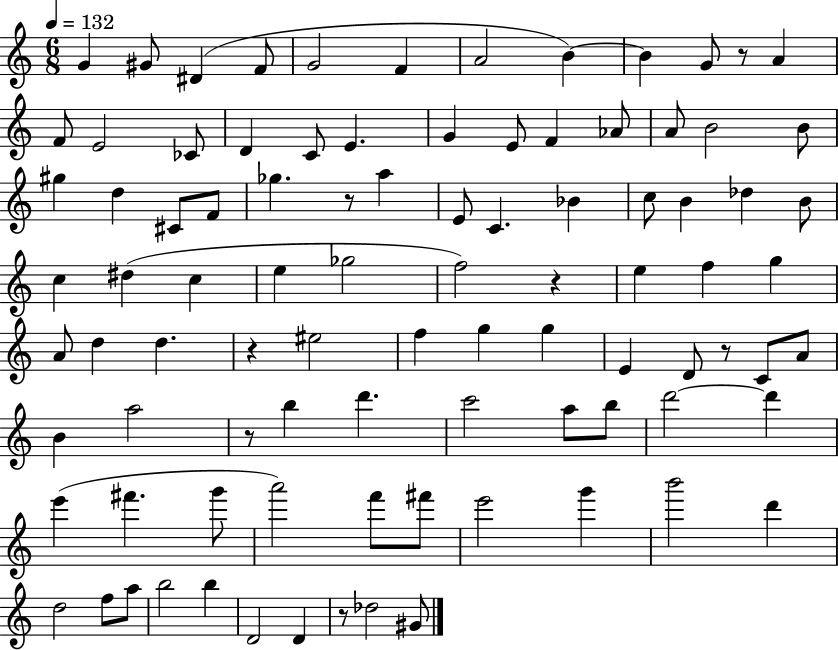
G4/q G#4/e D#4/q F4/e G4/h F4/q A4/h B4/q B4/q G4/e R/e A4/q F4/e E4/h Cb4/e D4/q C4/e E4/q. G4/q E4/e F4/q Ab4/e A4/e B4/h B4/e G#5/q D5/q C#4/e F4/e Gb5/q. R/e A5/q E4/e C4/q. Bb4/q C5/e B4/q Db5/q B4/e C5/q D#5/q C5/q E5/q Gb5/h F5/h R/q E5/q F5/q G5/q A4/e D5/q D5/q. R/q E#5/h F5/q G5/q G5/q E4/q D4/e R/e C4/e A4/e B4/q A5/h R/e B5/q D6/q. C6/h A5/e B5/e D6/h D6/q E6/q F#6/q. G6/e A6/h F6/e F#6/e E6/h G6/q B6/h D6/q D5/h F5/e A5/e B5/h B5/q D4/h D4/q R/e Db5/h G#4/e